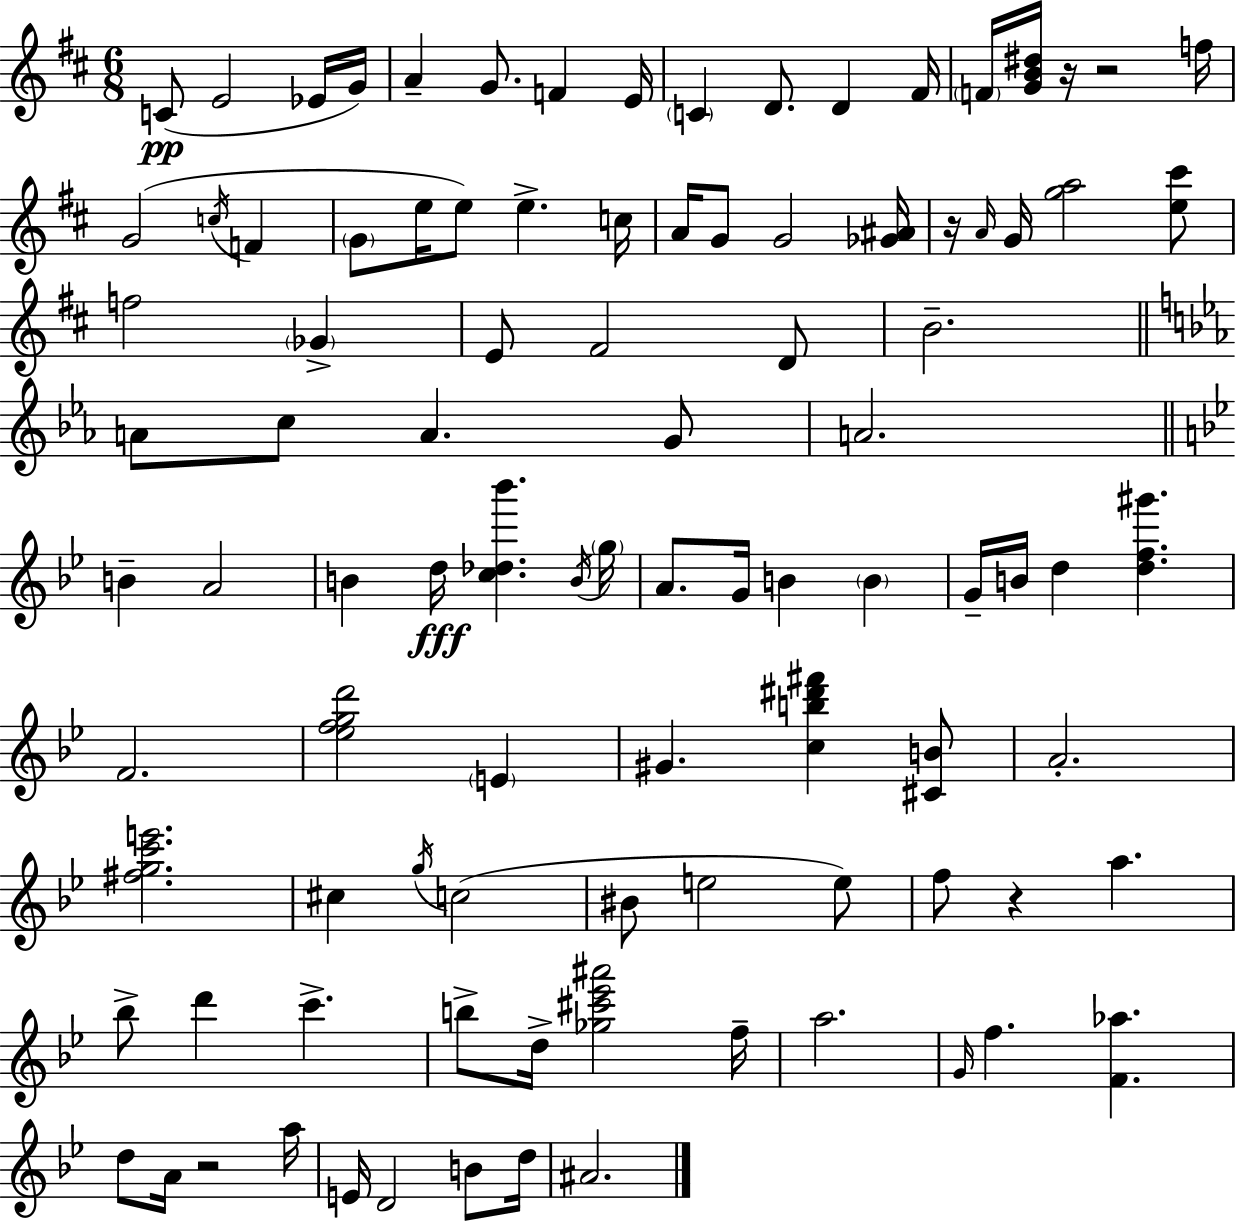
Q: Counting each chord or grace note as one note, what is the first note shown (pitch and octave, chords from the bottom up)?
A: C4